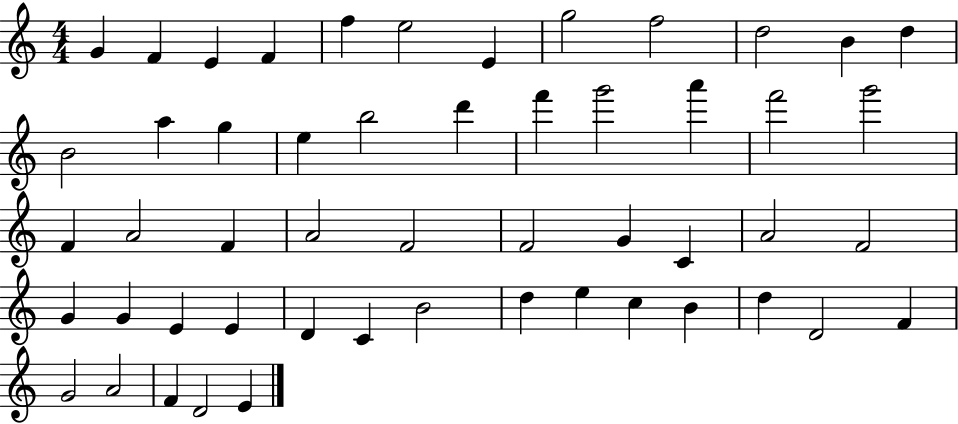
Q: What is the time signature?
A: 4/4